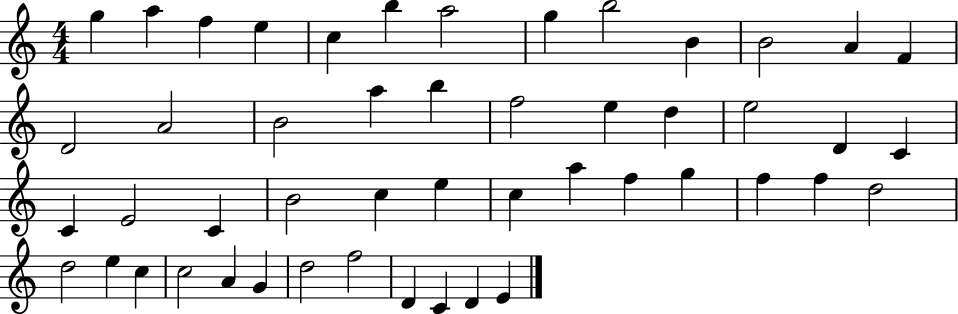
X:1
T:
M:4/4
L:1/8
K:C
g2 a2 f2 e2 | c2 b2 a4 | g2 b4 B2 | B4 A2 F2 |
D4 A4 | B4 a2 b2 | f4 e2 d2 | e4 D2 C2 |
C2 E4 C2 | B4 c2 e2 | c2 a2 f2 g2 | f2 f2 d4 |
d4 e2 c2 | c4 A2 G2 | d4 f4 | D2 C2 D2 E2 |]